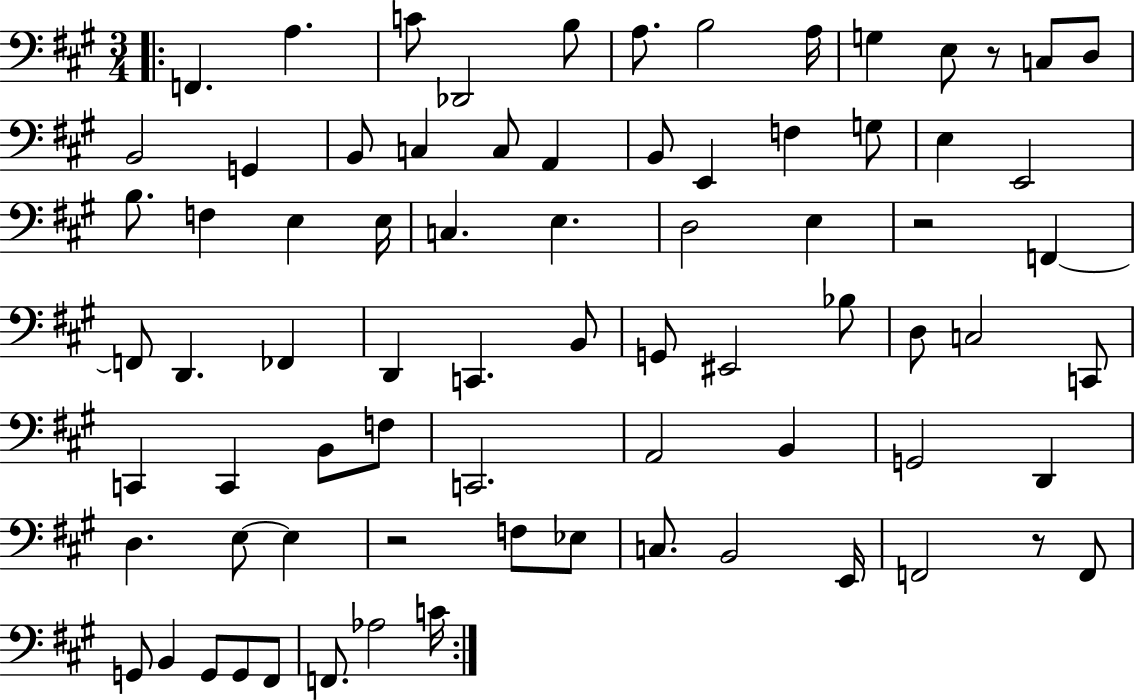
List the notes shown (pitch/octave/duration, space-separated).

F2/q. A3/q. C4/e Db2/h B3/e A3/e. B3/h A3/s G3/q E3/e R/e C3/e D3/e B2/h G2/q B2/e C3/q C3/e A2/q B2/e E2/q F3/q G3/e E3/q E2/h B3/e. F3/q E3/q E3/s C3/q. E3/q. D3/h E3/q R/h F2/q F2/e D2/q. Fb2/q D2/q C2/q. B2/e G2/e E#2/h Bb3/e D3/e C3/h C2/e C2/q C2/q B2/e F3/e C2/h. A2/h B2/q G2/h D2/q D3/q. E3/e E3/q R/h F3/e Eb3/e C3/e. B2/h E2/s F2/h R/e F2/e G2/e B2/q G2/e G2/e F#2/e F2/e. Ab3/h C4/s